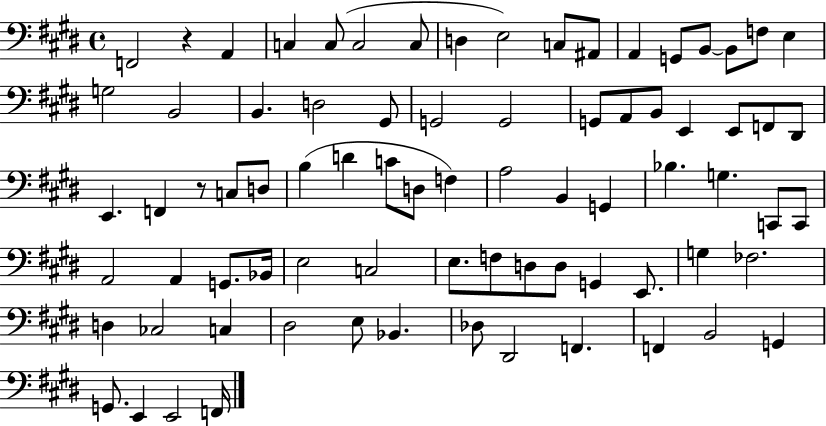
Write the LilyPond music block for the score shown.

{
  \clef bass
  \time 4/4
  \defaultTimeSignature
  \key e \major
  f,2 r4 a,4 | c4 c8( c2 c8 | d4 e2) c8 ais,8 | a,4 g,8 b,8~ b,8 f8 e4 | \break g2 b,2 | b,4. d2 gis,8 | g,2 g,2 | g,8 a,8 b,8 e,4 e,8 f,8 dis,8 | \break e,4. f,4 r8 c8 d8 | b4( d'4 c'8 d8 f4) | a2 b,4 g,4 | bes4. g4. c,8 c,8 | \break a,2 a,4 g,8. bes,16 | e2 c2 | e8. f8 d8 d8 g,4 e,8. | g4 fes2. | \break d4 ces2 c4 | dis2 e8 bes,4. | des8 dis,2 f,4. | f,4 b,2 g,4 | \break g,8. e,4 e,2 f,16 | \bar "|."
}